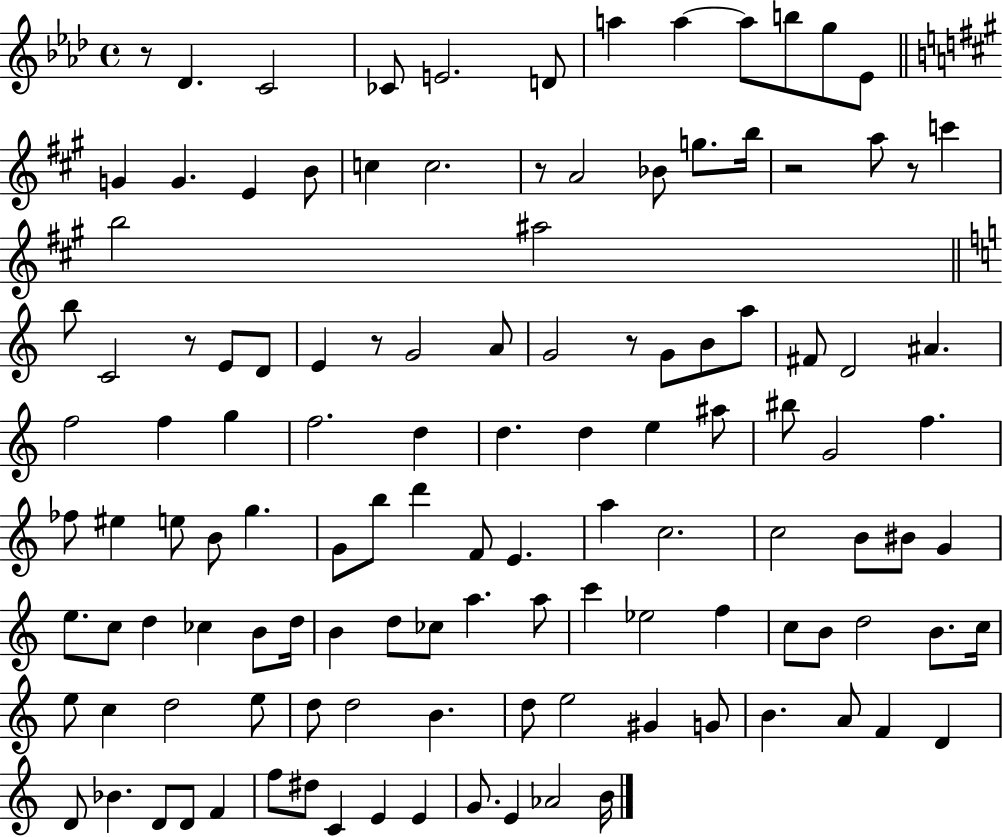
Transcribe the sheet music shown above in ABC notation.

X:1
T:
M:C
L:1/8
K:Ab
z D3 C4 | _C =E6 =D | =a2 =a2- =a =b g E ||
K:A
=G2 =G3 E2 B | =c2 =c6 | z A4 _B =g3/2 =b/2 | z4 a z =c'2 |
b4 ^a4 ||
K:C
b C4 z E D | E2 z G4 A | G4 z G B a | ^F D4 ^A3 |
f4 f2 g2 | f6 d2 | d3 d2 e2 ^a | ^b G4 f3 |
_f ^e2 =e B g3 | G b d'2 F E3 | a2 c6 | c4 B ^B G2 |
e3/2 c d2 _c2 B d/2 | B2 d _c a3 a | c'2 _e4 f2 | c B d4 B3/2 c/2 |
e c2 d4 e | d d4 B3 | d e4 ^G2 =G | B3 A F2 D2 |
D _B3 D D F2 | f ^d C2 E2 E2 | G3/2 E2 _A4 B/2 |]